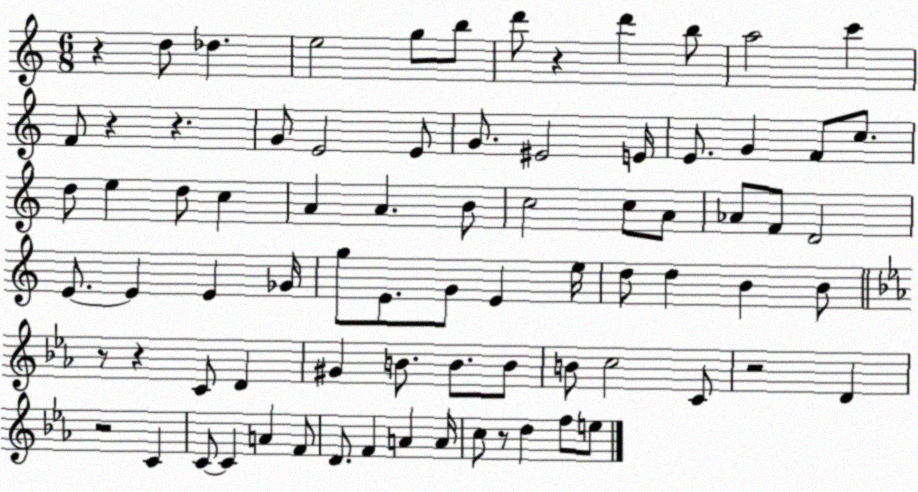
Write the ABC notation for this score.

X:1
T:
M:6/8
L:1/8
K:C
z2 d _d3 | e4 g b | d' z2 d'2 b | a4 c'2 |
F z2 z3 | G E4 E | G3/2 ^E4 =E/2 | E3/2 G2 F c3/2 |
d e2 d c2 | A2 A3 B | c4 c A | _A F D4 |
E3/2- E2 E2 _G/2 | g E3/2 G E2 e/2 | d d2 B2 B ||
K:Eb
z z2 C D2 | ^G2 =B3/2 =B3/2 =B | =B c4 C | z4 D2 |
z4 C2 | C- C2 =A2 F | D3/2 F2 =A2 =A/2 | c z d2 f =e |]